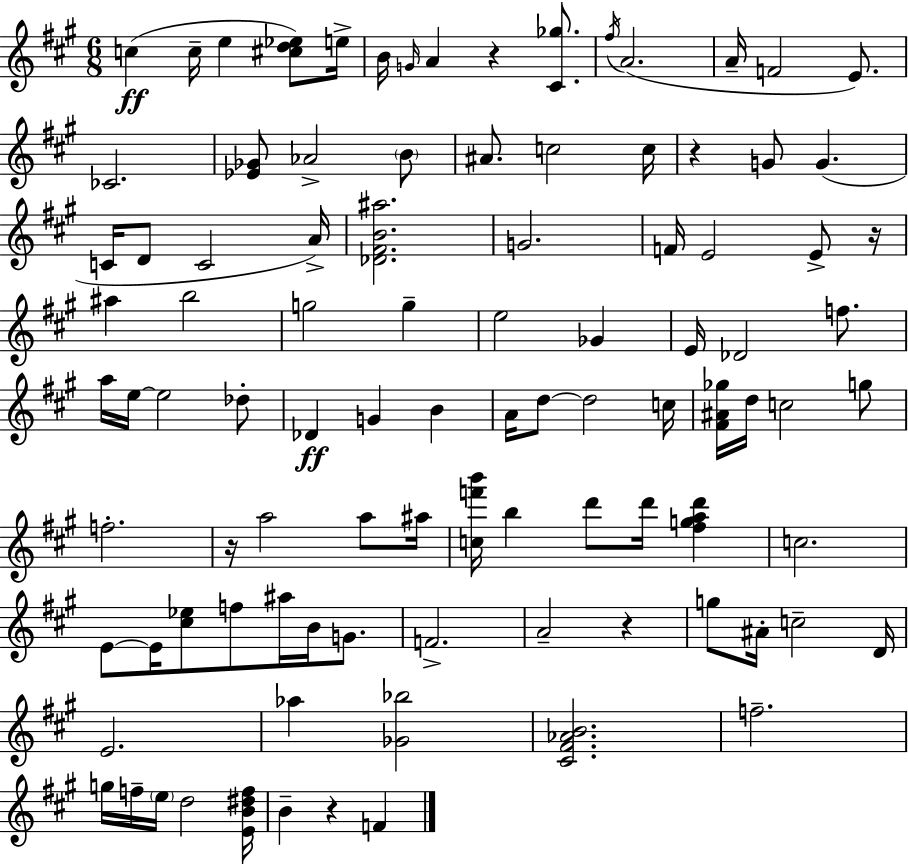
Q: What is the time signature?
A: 6/8